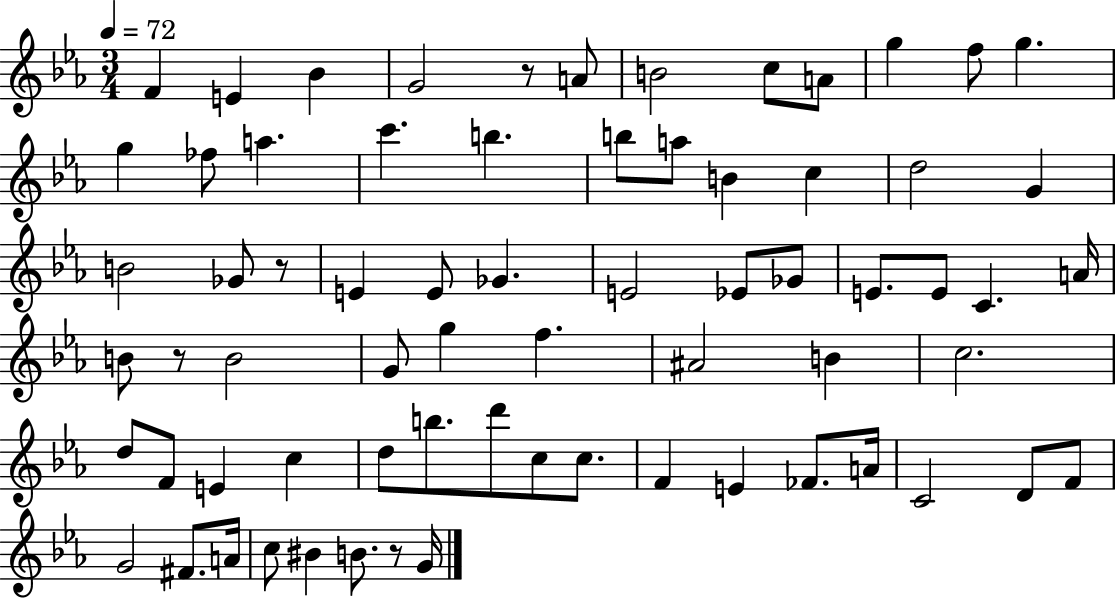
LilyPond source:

{
  \clef treble
  \numericTimeSignature
  \time 3/4
  \key ees \major
  \tempo 4 = 72
  f'4 e'4 bes'4 | g'2 r8 a'8 | b'2 c''8 a'8 | g''4 f''8 g''4. | \break g''4 fes''8 a''4. | c'''4. b''4. | b''8 a''8 b'4 c''4 | d''2 g'4 | \break b'2 ges'8 r8 | e'4 e'8 ges'4. | e'2 ees'8 ges'8 | e'8. e'8 c'4. a'16 | \break b'8 r8 b'2 | g'8 g''4 f''4. | ais'2 b'4 | c''2. | \break d''8 f'8 e'4 c''4 | d''8 b''8. d'''8 c''8 c''8. | f'4 e'4 fes'8. a'16 | c'2 d'8 f'8 | \break g'2 fis'8. a'16 | c''8 bis'4 b'8. r8 g'16 | \bar "|."
}